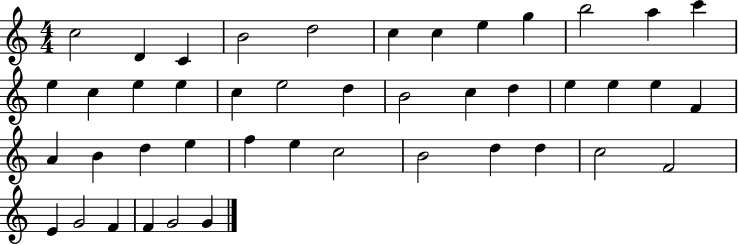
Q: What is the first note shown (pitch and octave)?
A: C5